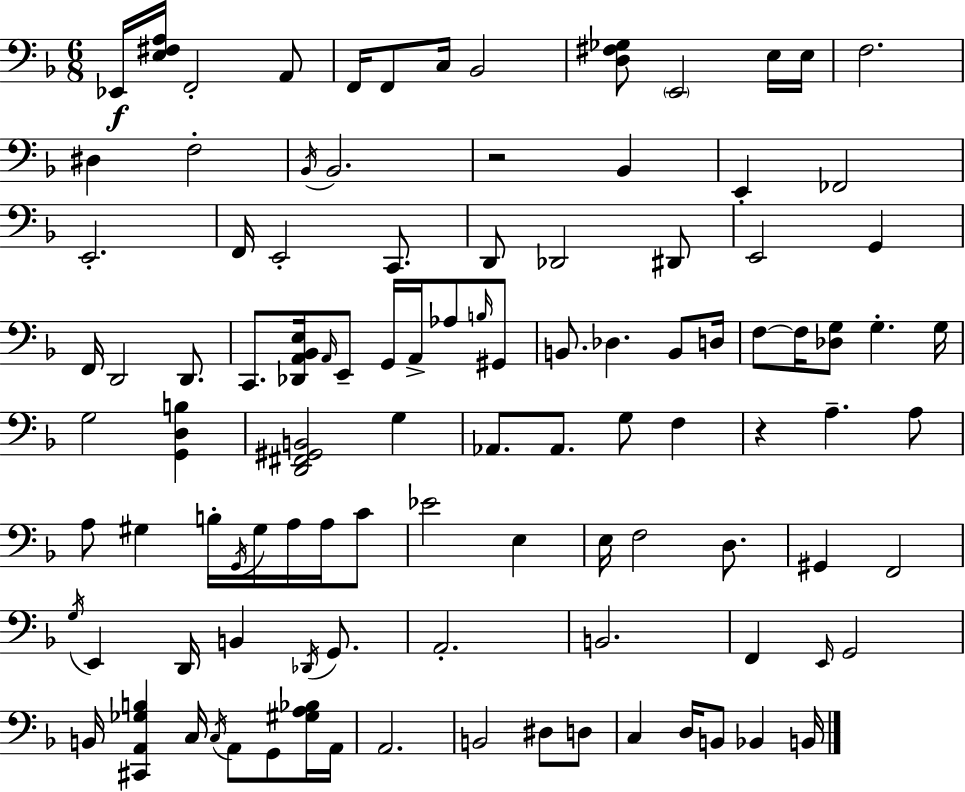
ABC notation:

X:1
T:
M:6/8
L:1/8
K:F clef=bass
!f!_E,,/2 [=E,^F,A,]/2 .=F,,4 A,, | F,,/2 F,, C,/2 B,,4 | [D,^F,_G,] E,,4 E,/2 E,/2 | F,6 |
^D,2 .F,4 | {/B,,/2} B,,6 | z4 B,,2 | .E,,2 _F,,4 |
.E,,6 | F,,/2 .E,,4 C,,3/2 | D,, _D,,4 ^D,, | E,,4 G,,2 |
F,,/2 D,,4 D,,3/2 | C,,3/2 [_D,,A,,B,,E,]/2 {A,,/2} !tenuto!E,, G,,/2 !accent!A,,/2 _A, {=B,/2} ^G,, | =B,,3/2 _D,3 =B,, =D,/2 | F,- F,/2 [_D,G,] .G,3 G,/2 |
G,4 [G,,D,=B,]2 | [D,,^F,,^G,,=B,,]4 =G,2 | _A,,3/2 _A,,3/2 G, F,2 | z2 !tenuto!A,3 A, |
A, ^G,2 .=B,/2 {/=G,,/2} ^G,/2 A,/2 A,/2 C | _E4 =E,2 | E,/2 F,4 D,3/2 | ^G,,2 F,,4 |
{/G,/2} E,,2 D,,/2 =B,,2 {/_D,,/2} G,,3/2 | .A,,6 | =B,,6 | F,,2 {E,,/2} G,,4 |
=B,,/2 [^C,,A,,_G,=B,]2 =C,/2 {/=C,/2} A,, =G,, [^G,A,_B,]/2 A,,/2 | A,,6 | =B,,4 ^D, =D, | C,2 D,/2 =B,, _B,,2 =B,,/2 |]